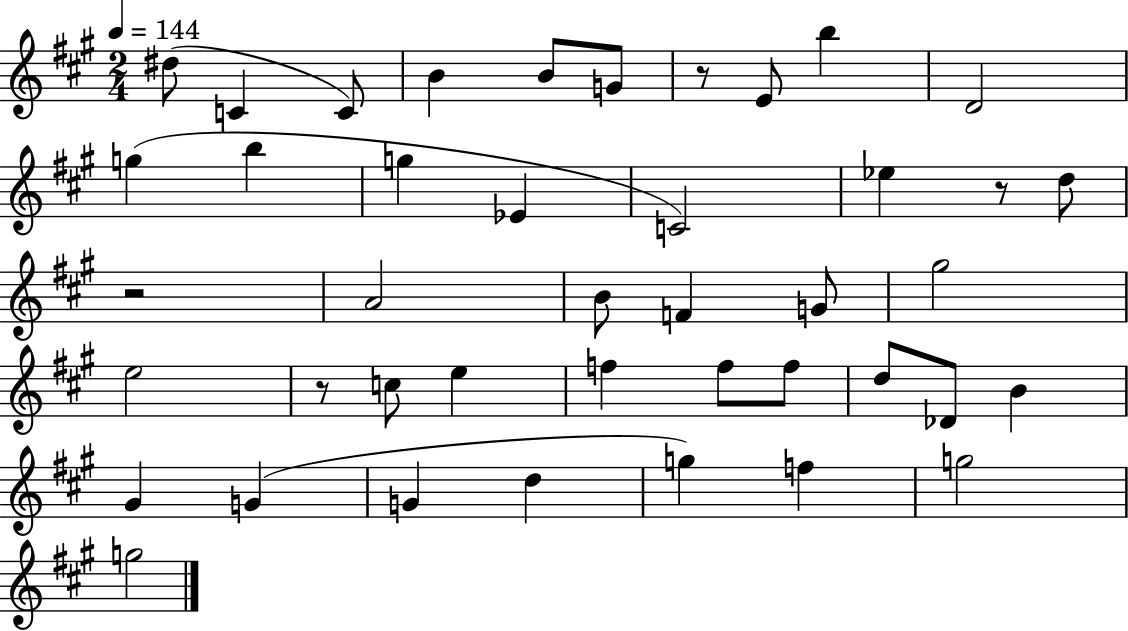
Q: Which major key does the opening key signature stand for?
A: A major